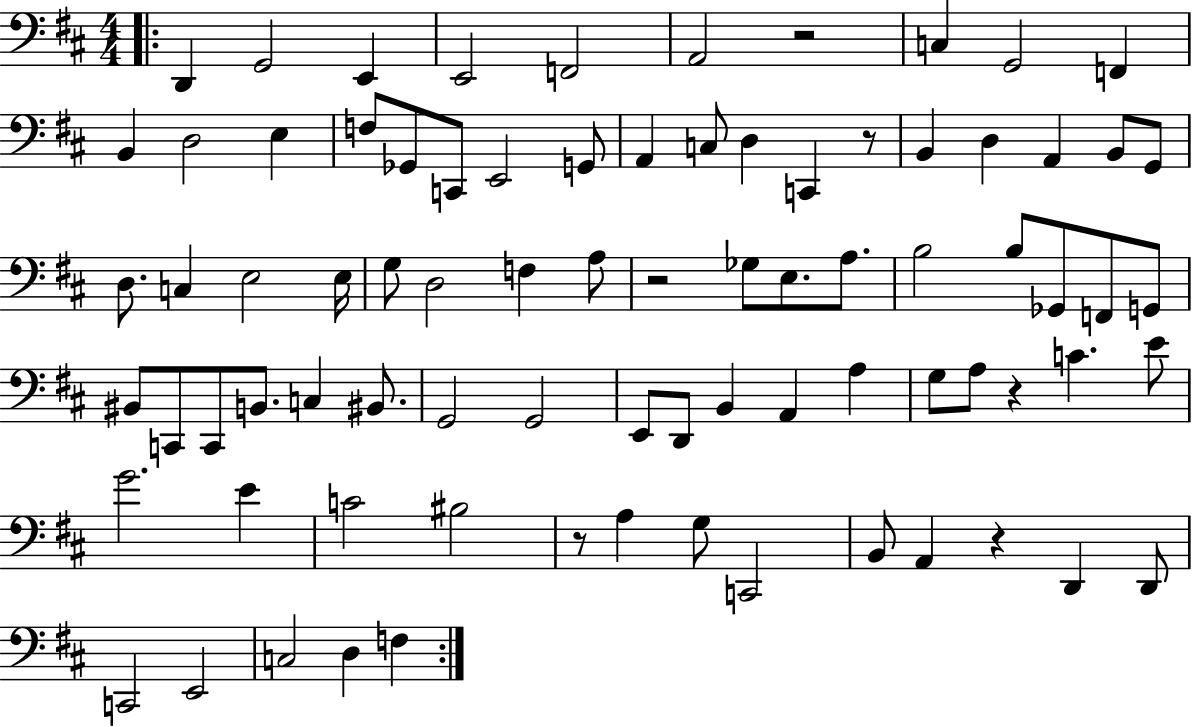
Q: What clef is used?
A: bass